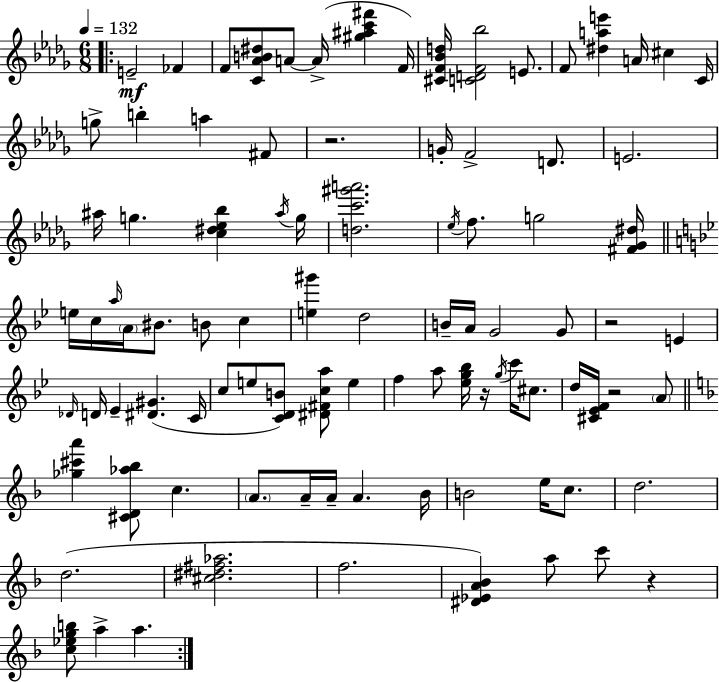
{
  \clef treble
  \numericTimeSignature
  \time 6/8
  \key bes \minor
  \tempo 4 = 132
  \repeat volta 2 { \bar ".|:" e'2--\mf fes'4 | f'8 <c' aes' b' dis''>8 a'8~ a'16->( <gis'' ais'' c''' fis'''>4 f'16) | <cis' f' bes' d''>16 <c' d' f' bes''>2 e'8. | f'8 <dis'' a'' e'''>4 a'16 cis''4 c'16 | \break g''8-> b''4-. a''4 fis'8 | r2. | g'16-. f'2-> d'8. | e'2. | \break ais''16 g''4. <c'' dis'' ees'' bes''>4 \acciaccatura { ais''16 } g''16 | <d'' c''' gis''' a'''>2. | \acciaccatura { ees''16 } f''8. g''2 <fis' ges' dis''>16 | \bar "||" \break \key bes \major e''16 c''16 \grace { a''16 } \parenthesize a'16 bis'8. b'8 c''4 | <e'' gis'''>4 d''2 | b'16-- a'16 g'2 g'8 | r2 e'4 | \break \grace { des'16 } d'16 ees'4-- <dis' gis'>4.( c'16 | c''8 e''8 <c' d' b'>8) <dis' fis' c'' a''>8 e''4 | f''4 a''8 <ees'' g'' bes''>16 r16 \acciaccatura { g''16 } c'''16 cis''8. | d''16 <cis' ees' f'>16 r2 \parenthesize a'8 | \break \bar "||" \break \key f \major <ges'' cis''' a'''>4 <cis' d' aes'' bes''>8 c''4. | \parenthesize a'8. a'16-- a'16-- a'4. bes'16 | b'2 e''16 c''8. | d''2. | \break d''2.( | <cis'' dis'' fis'' aes''>2. | f''2. | <dis' ees' a' bes'>4) a''8 c'''8 r4 | \break <c'' ees'' g'' b''>8 a''4-> a''4. | }
}